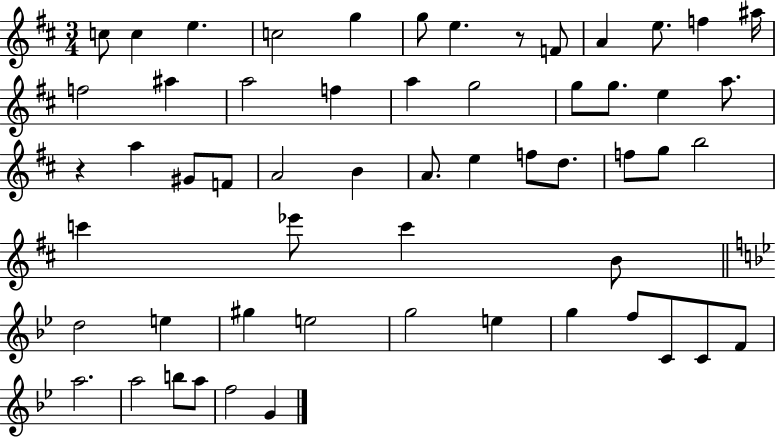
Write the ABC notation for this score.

X:1
T:
M:3/4
L:1/8
K:D
=c =c2 e3 | =c4 g2 | g e3 z =F | A2 e3/2 =f2 ^a/2 |
=f4 ^a2 | a4 =f2 | a2 g4 | g g3/2 e2 a3/2 |
z2 a2 ^G =F | A4 B2 | A3/2 e2 =f d3/2 | =f g b4 |
=c'2 _e' =c'2 B ||
K:Bb
d4 =e2 | ^g2 =e4 | g4 =e2 | g2 f C C F |
a6 | a4 =b a | f4 G2 |]